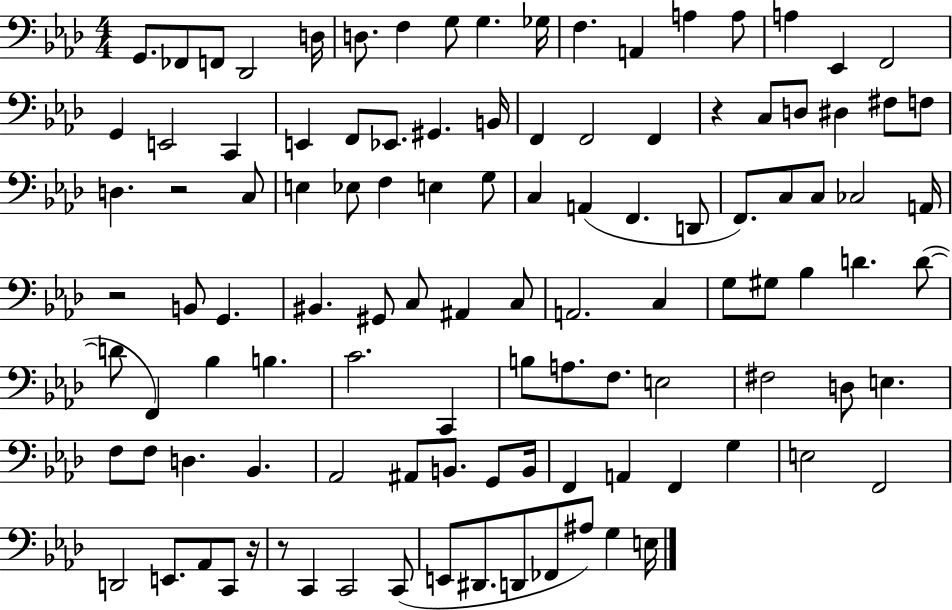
{
  \clef bass
  \numericTimeSignature
  \time 4/4
  \key aes \major
  g,8. fes,8 f,8 des,2 d16 | d8. f4 g8 g4. ges16 | f4. a,4 a4 a8 | a4 ees,4 f,2 | \break g,4 e,2 c,4 | e,4 f,8 ees,8. gis,4. b,16 | f,4 f,2 f,4 | r4 c8 d8 dis4 fis8 f8 | \break d4. r2 c8 | e4 ees8 f4 e4 g8 | c4 a,4( f,4. d,8 | f,8.) c8 c8 ces2 a,16 | \break r2 b,8 g,4. | bis,4. gis,8 c8 ais,4 c8 | a,2. c4 | g8 gis8 bes4 d'4. d'8~( | \break d'8 f,4) bes4 b4. | c'2. c,4 | b8 a8. f8. e2 | fis2 d8 e4. | \break f8 f8 d4. bes,4. | aes,2 ais,8 b,8. g,8 b,16 | f,4 a,4 f,4 g4 | e2 f,2 | \break d,2 e,8. aes,8 c,8 r16 | r8 c,4 c,2 c,8( | e,8 dis,8. d,8 fes,8 ais8) g4 e16 | \bar "|."
}